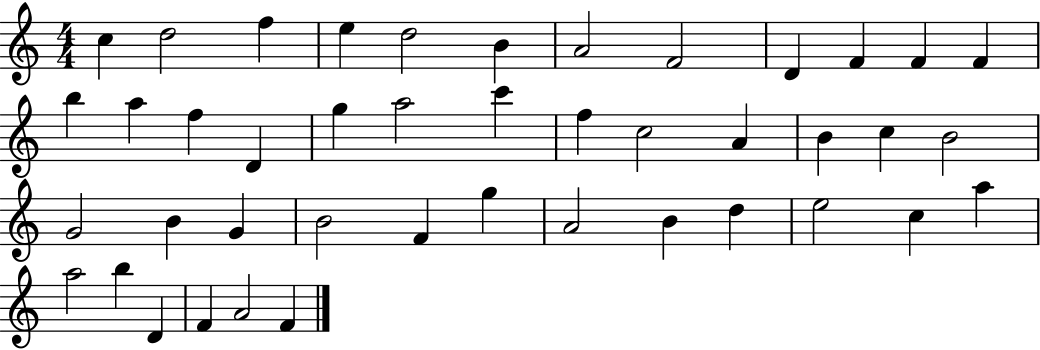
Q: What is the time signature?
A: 4/4